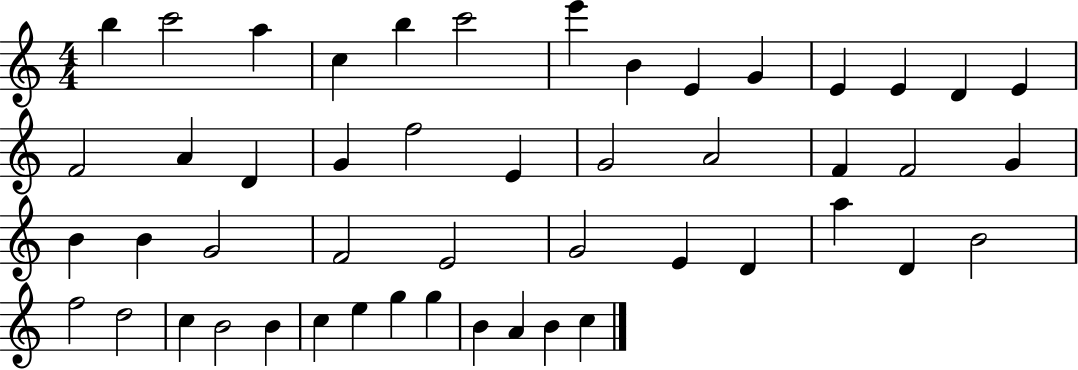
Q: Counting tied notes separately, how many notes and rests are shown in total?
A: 49